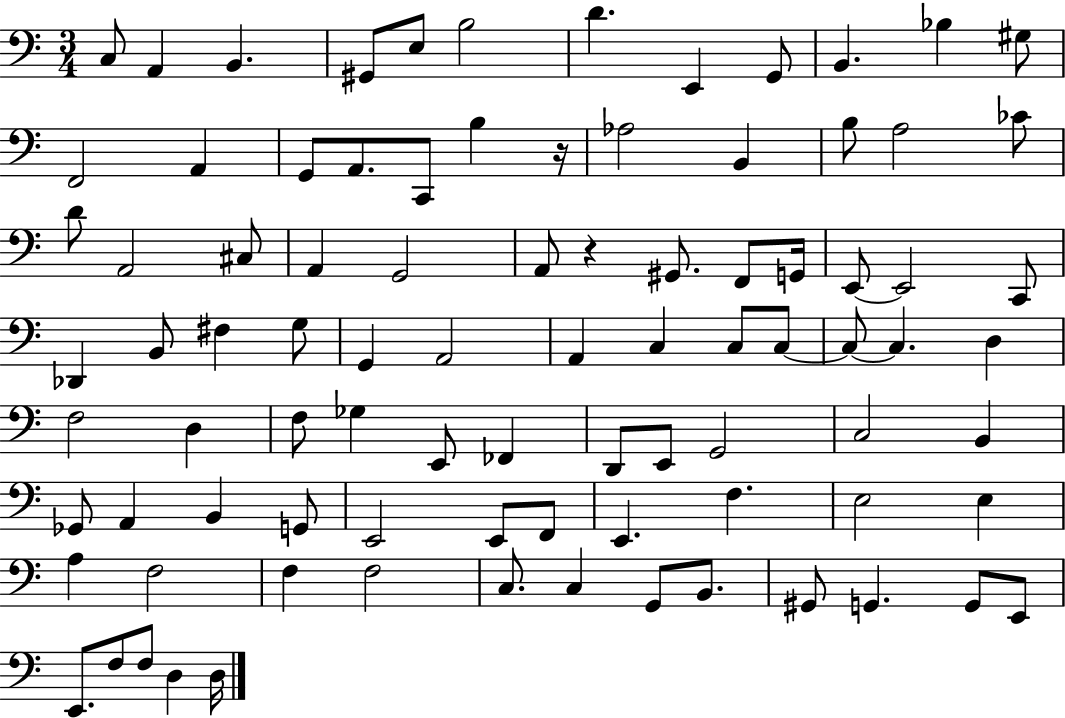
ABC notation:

X:1
T:
M:3/4
L:1/8
K:C clef=bass
C, A,,2 B,,3 | ^G,, E, B,4 | D3 E,,2 G,, | B,,3 _B,2 ^G, |
F,,4 A,,2 | G,, A,,3/2 C,, B,2 z/2 | _A,4 B,,2 | B, A,4 _C |
D A,,4 ^C, | A,,2 G,,4 | A,, z2 ^G,,3/2 F,, =G,,/2 | E,,- E,,4 C,, |
_D,,2 B,, ^F,2 G, | G,,2 A,,4 | A,,2 C,2 C, C,- | C,- C,3 D,2 |
F,4 D,2 | F, _G,2 E,, _F,,2 | D,, E,, G,,4 | C,4 B,,2 |
_G,, A,,2 B,,2 =G,, | E,,4 E,, F,, | E,,3 F,3 | E,4 E,2 |
A,2 F,4 | F,2 F,4 | C,3/2 C,2 G,, B,,3/2 | ^G,, =G,,3 =G,, E,, |
E,,3/2 F, F, D,2 D,/2 |]